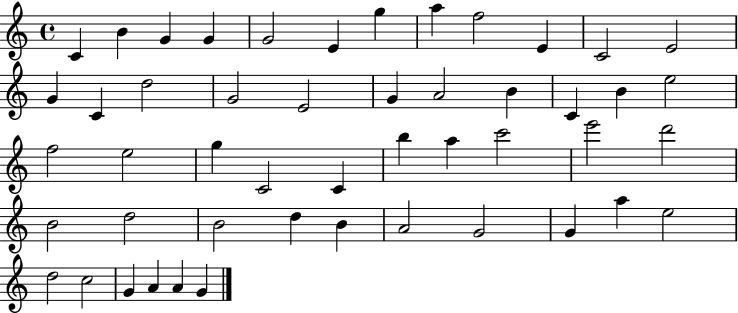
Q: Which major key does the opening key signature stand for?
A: C major